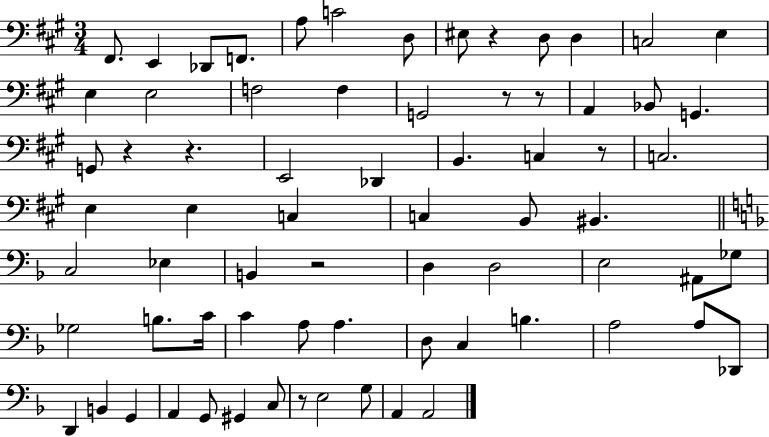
X:1
T:
M:3/4
L:1/8
K:A clef=bass
F,,3/2 E,,2 _D,, =F,,3/2 | A, =C4 D, | ^E, z2 D, D,2 | =C,4 E,2 |
E,2 E,4 | =F,4 =F,2 | =G,,4 z z | A,,2 _B,, =G,,3 |
=G,, z2 z3 | E,,4 _D,,2 | B,,3 =C,2 z | =C,6 |
E,2 E,2 =C,2 | =C,2 B,, ^B,,3 ||
K:F clef=bass
C,4 _E,2 | =B,,2 z4 | D,2 D,4 | E,4 ^A,, _G, |
_G,4 =B,3/2 C/2 | C2 A, A,3 | D, C,2 =B,3 | A,4 A, _D,, |
D,,2 =B,,2 G,,2 | A,,2 G,, ^G,,2 C, | z E,4 G, | A,,2 A,,4 |]